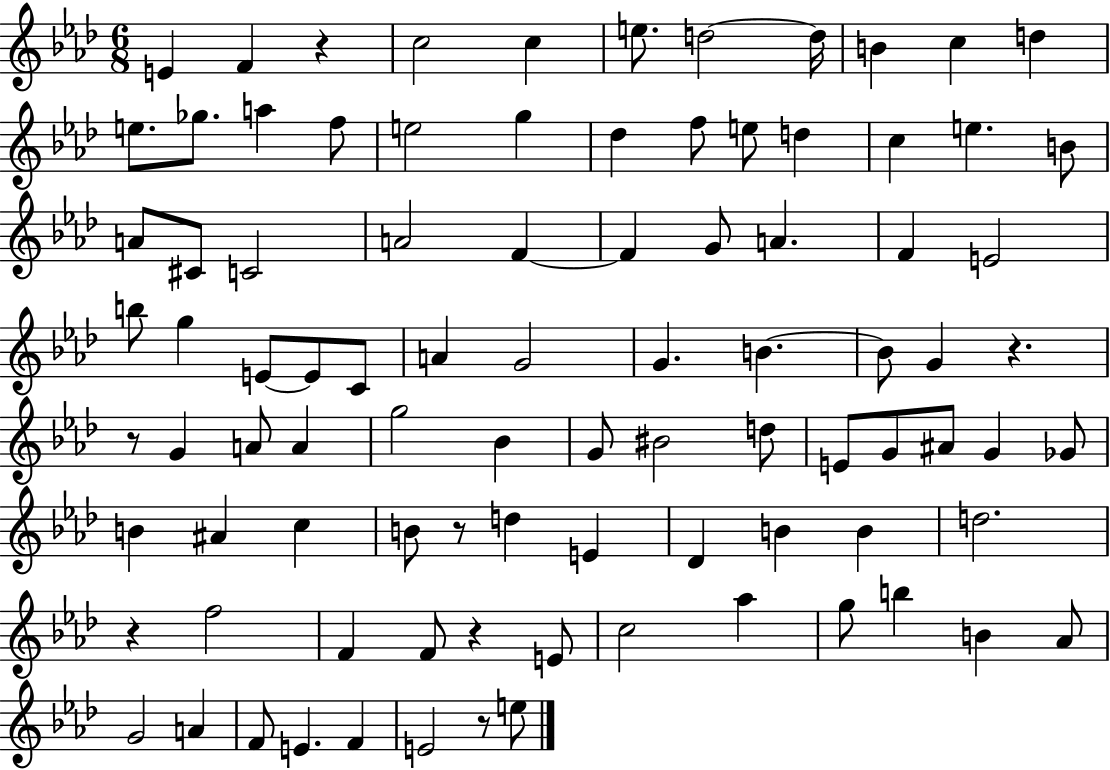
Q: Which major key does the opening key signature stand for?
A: Ab major